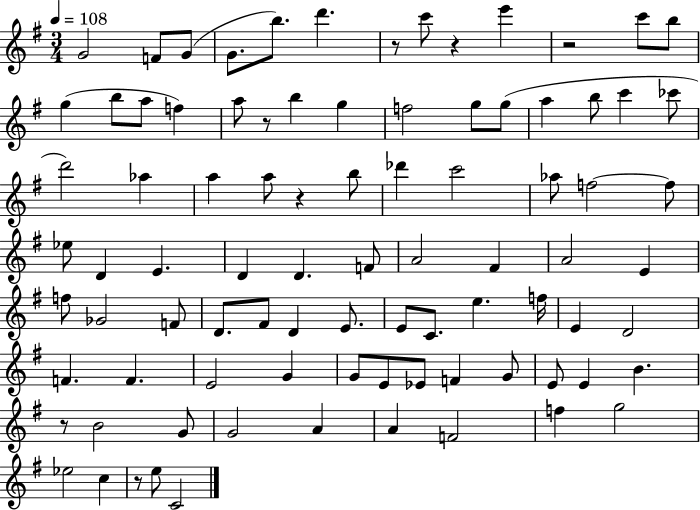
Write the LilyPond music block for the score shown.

{
  \clef treble
  \numericTimeSignature
  \time 3/4
  \key g \major
  \tempo 4 = 108
  g'2 f'8 g'8( | g'8. b''8.) d'''4. | r8 c'''8 r4 e'''4 | r2 c'''8 b''8 | \break g''4( b''8 a''8 f''4) | a''8 r8 b''4 g''4 | f''2 g''8 g''8( | a''4 b''8 c'''4 ces'''8 | \break d'''2) aes''4 | a''4 a''8 r4 b''8 | des'''4 c'''2 | aes''8 f''2~ f''8 | \break ees''8 d'4 e'4. | d'4 d'4. f'8 | a'2 fis'4 | a'2 e'4 | \break f''8 ges'2 f'8 | d'8. fis'8 d'4 e'8. | e'8 c'8. e''4. f''16 | e'4 d'2 | \break f'4. f'4. | e'2 g'4 | g'8 e'8 ees'8 f'4 g'8 | e'8 e'4 b'4. | \break r8 b'2 g'8 | g'2 a'4 | a'4 f'2 | f''4 g''2 | \break ees''2 c''4 | r8 e''8 c'2 | \bar "|."
}